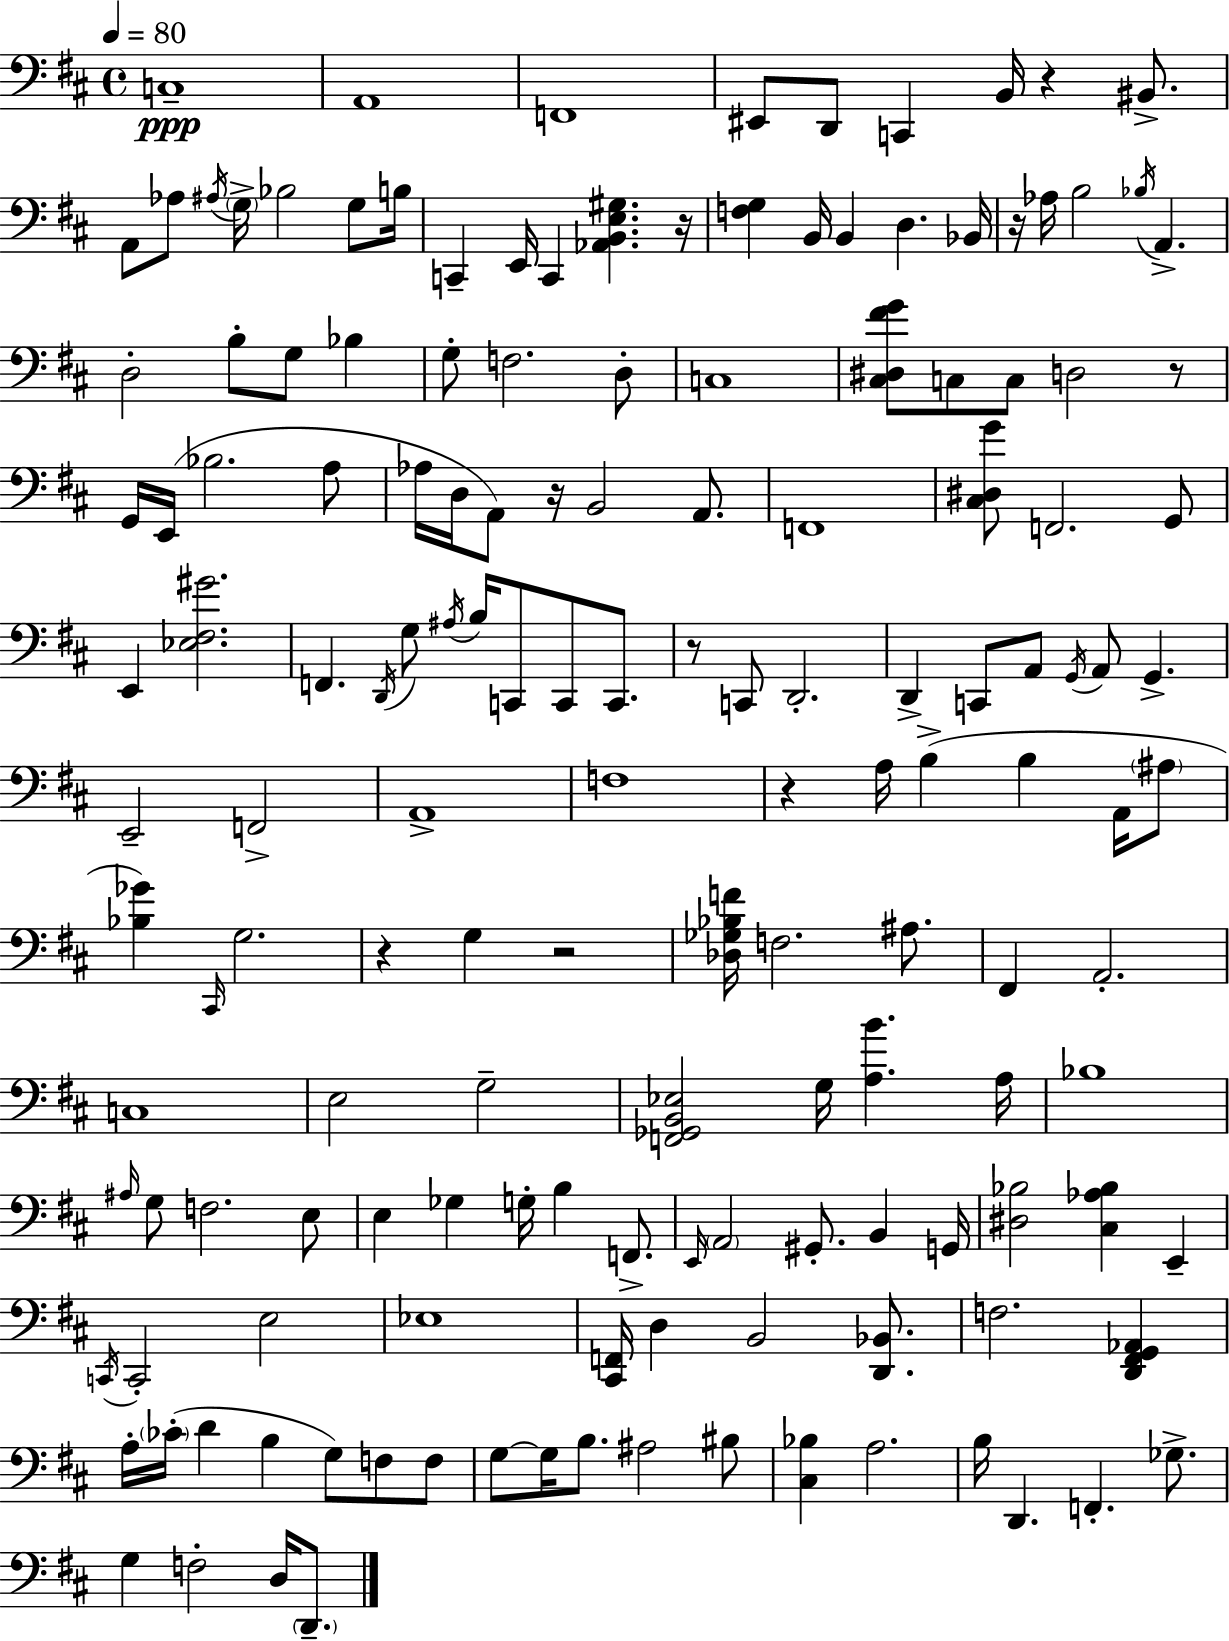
{
  \clef bass
  \time 4/4
  \defaultTimeSignature
  \key d \major
  \tempo 4 = 80
  c1--\ppp | a,1 | f,1 | eis,8 d,8 c,4 b,16 r4 bis,8.-> | \break a,8 aes8 \acciaccatura { ais16 } \parenthesize g16-> bes2 g8 b16 | c,4-- e,16 c,4 <aes, b, e gis>4. r16 | <f g>4 b,16 b,4 d4. bes,16 | r16 aes16 b2 \acciaccatura { bes16 } a,4.-> | \break d2-. b8-. g8 bes4 | g8-. f2. d8-. | c1 | <cis dis fis' g'>8 c8 c8 d2 r8 | \break g,16 e,16( bes2. a8 | aes16 d16 a,8) r16 b,2 a,8. | f,1 | <cis dis g'>8 f,2. g,8 | \break e,4 <ees fis gis'>2. | f,4. \acciaccatura { d,16 } g8 \acciaccatura { ais16 } b16 c,8 c,8 c,8. | r8 c,8 d,2.-. | d,4-> c,8 a,8 \acciaccatura { g,16 } a,8 g,4.-> | \break e,2-- f,2-> | a,1-> | f1 | r4 a16 b4->( b4 a,16 \parenthesize ais8 | \break <bes ges'>4) \grace { cis,16 } g2. | r4 g4 r2 | <des ges bes f'>16 f2. ais8. | fis,4 a,2.-. | \break c1 | e2 g2-- | <f, ges, b, ees>2 g16 <a b'>4. a16 | bes1 | \break \grace { ais16 } g8 f2. e8 | e4 ges4 g16-. b4 f,8.-> | \grace { e,16 } \parenthesize a,2 gis,8.-. b,4 g,16 | <dis bes>2 <cis aes bes>4 e,4-- | \break \acciaccatura { c,16 } c,2-. e2 | ees1 | <cis, f,>16 d4 b,2 <d, bes,>8. | f2. <d, fis, g, aes,>4 | \break a16-. \parenthesize ces'16-.( d'4 b4 g8) f8 f8 | g8~ g16 b8. ais2 bis8 | <cis bes>4 a2. | b16 d,4. f,4.-. ges8.-> | \break g4 f2-. d16 \parenthesize d,8.-- | \bar "|."
}